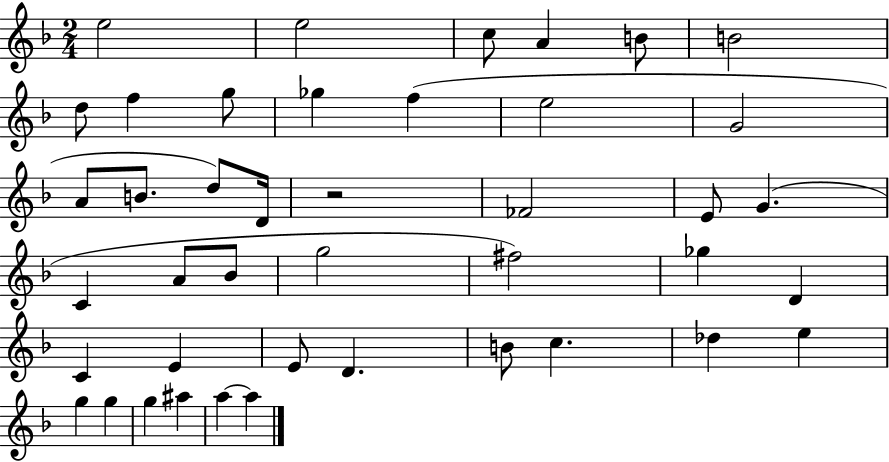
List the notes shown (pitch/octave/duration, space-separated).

E5/h E5/h C5/e A4/q B4/e B4/h D5/e F5/q G5/e Gb5/q F5/q E5/h G4/h A4/e B4/e. D5/e D4/s R/h Fb4/h E4/e G4/q. C4/q A4/e Bb4/e G5/h F#5/h Gb5/q D4/q C4/q E4/q E4/e D4/q. B4/e C5/q. Db5/q E5/q G5/q G5/q G5/q A#5/q A5/q A5/q